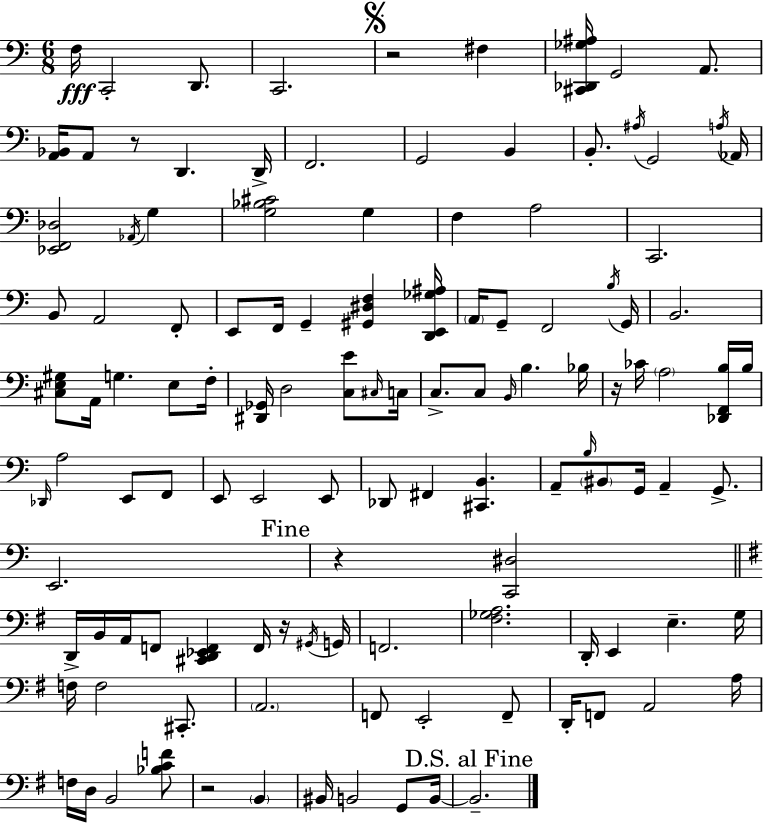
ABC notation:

X:1
T:
M:6/8
L:1/8
K:C clef=bass
!fff!F,/2 .C,,4 D,,3/2 | C,,6 !segno!| z4 ^F,2 | [^C,,_D,,_G,^A,]/2 =G,,4 =A,,3/2 |
[A,,_B,,]/2 A,, z D,,3 !accent!D,,/2 | F,,6 | G,,4 B,,2 | .B,,3/2 {/^A,/2} G,,4 {/=A,/2} _A,,/2 |
[_E,,F,,_D,]4 {/_A,,/2} G,2 | [G,_B,^C]4 G,2 | F,2 A,4 | C,,6 |
B,, A,,4 .F,, | E,, F,,/2 !tenuto!G,,2 [^G,,^D,F,]2 [=D,,E,,_G,^A,]/2 | A,,/2 !tenuto!G,, F,,4 {/B,/2} G,,/2 | B,,6 |
[^C,E,^G,] A,,/2 =G,3 E, .F,/2 | [^D,,_G,,]/2 =D,4 [C,E] {^C,/2} =C,/2 | !accent!C,3/2 C, {B,,/2} B,3 _B,/2 | z/2 _C/2 A,4 [_D,,F,,B,]/2 B,/2 |
{_D,,/2} A,4 E,, F,, | E,, E,,4 E,, | _D,, ^F,,2 [^C,,B,,]3 | !tenuto!A,, {B,/2} ^B,, G,,/2 !tenuto!A,,2 !accent!G,,3/2 |
E,,6 "^Fine"| z2 [C,,^D,]4 ||
K:G clef=bass
!accent!D,,/2 B,,/2 A,,/2 =F,, [^C,,D,,_E,,=F,,]2 =F,,/2 z/2 {/^G,,/2} =G,,/2 | =F,,6 | [F,_G,A,]6 | .D,,/2 E,,2 !tenuto!E,3 G,/2 |
=F,/2 =F,4 .^C,,3/2 | A,,6 | =F,, .E,,4 !tenuto!=F,, | .D,,/2 =F,, A,,4 A,/2 |
=F,/2 D,/2 B,,4 [_B,C=F] | z4 B,,2 | ^B,,/2 =B,,4 G,, =B,,/2- | !tenuto!B,,6 "^D.S. al Fine"|]